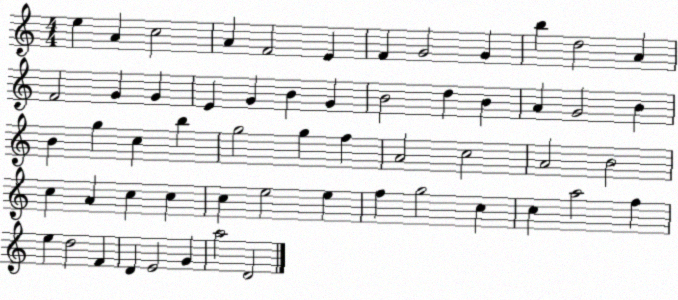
X:1
T:
M:4/4
L:1/8
K:C
e2 A2 c4 | A2 F4 E2 | F2 G4 G2 | b2 d4 A2 |
F4 G2 G2 | E2 G2 B2 G2 | B4 d2 B2 | A2 G4 B2 |
B2 g2 c2 b2 | g4 g2 f2 | A4 c4 | A4 B4 |
c2 A2 c2 c2 | c2 e4 e2 | f2 g4 c2 | c2 a4 f2 |
e2 d4 F2 | D2 E4 G2 | a4 D4 |]